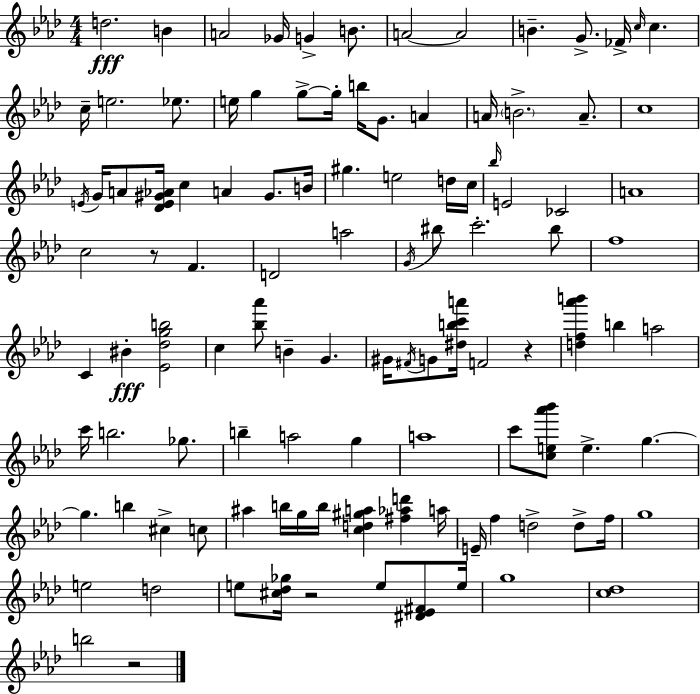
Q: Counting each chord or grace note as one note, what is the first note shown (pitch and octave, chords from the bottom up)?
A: D5